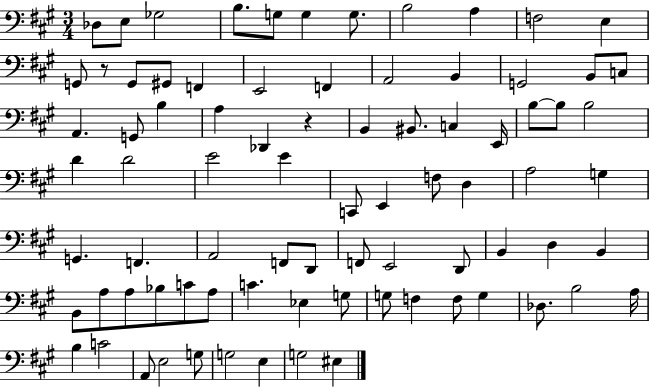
Db3/e E3/e Gb3/h B3/e. G3/e G3/q G3/e. B3/h A3/q F3/h E3/q G2/e R/e G2/e G#2/e F2/q E2/h F2/q A2/h B2/q G2/h B2/e C3/e A2/q. G2/e B3/q A3/q Db2/q R/q B2/q B#2/e. C3/q E2/s B3/e B3/e B3/h D4/q D4/h E4/h E4/q C2/e E2/q F3/e D3/q A3/h G3/q G2/q. F2/q. A2/h F2/e D2/e F2/e E2/h D2/e B2/q D3/q B2/q B2/e A3/e A3/e Bb3/e C4/e A3/e C4/q. Eb3/q G3/e G3/e F3/q F3/e G3/q Db3/e. B3/h A3/s B3/q C4/h A2/e E3/h G3/e G3/h E3/q G3/h E#3/q